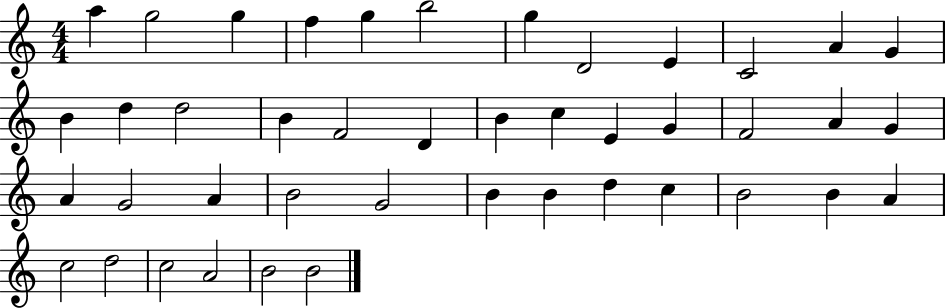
X:1
T:
M:4/4
L:1/8
K:C
a2 g4 g2 | f2 g2 b4 | g2 D4 E2 | C4 A2 G2 |
B2 d2 d4 | B2 F4 D2 | B2 c2 E2 G2 | F4 A2 G2 |
A2 G4 A2 | B4 G4 | B2 B2 d2 c2 | B4 B2 A2 |
c4 d4 | c4 A4 | B4 B4 |]